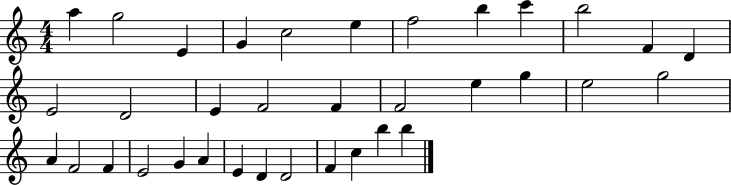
{
  \clef treble
  \numericTimeSignature
  \time 4/4
  \key c \major
  a''4 g''2 e'4 | g'4 c''2 e''4 | f''2 b''4 c'''4 | b''2 f'4 d'4 | \break e'2 d'2 | e'4 f'2 f'4 | f'2 e''4 g''4 | e''2 g''2 | \break a'4 f'2 f'4 | e'2 g'4 a'4 | e'4 d'4 d'2 | f'4 c''4 b''4 b''4 | \break \bar "|."
}